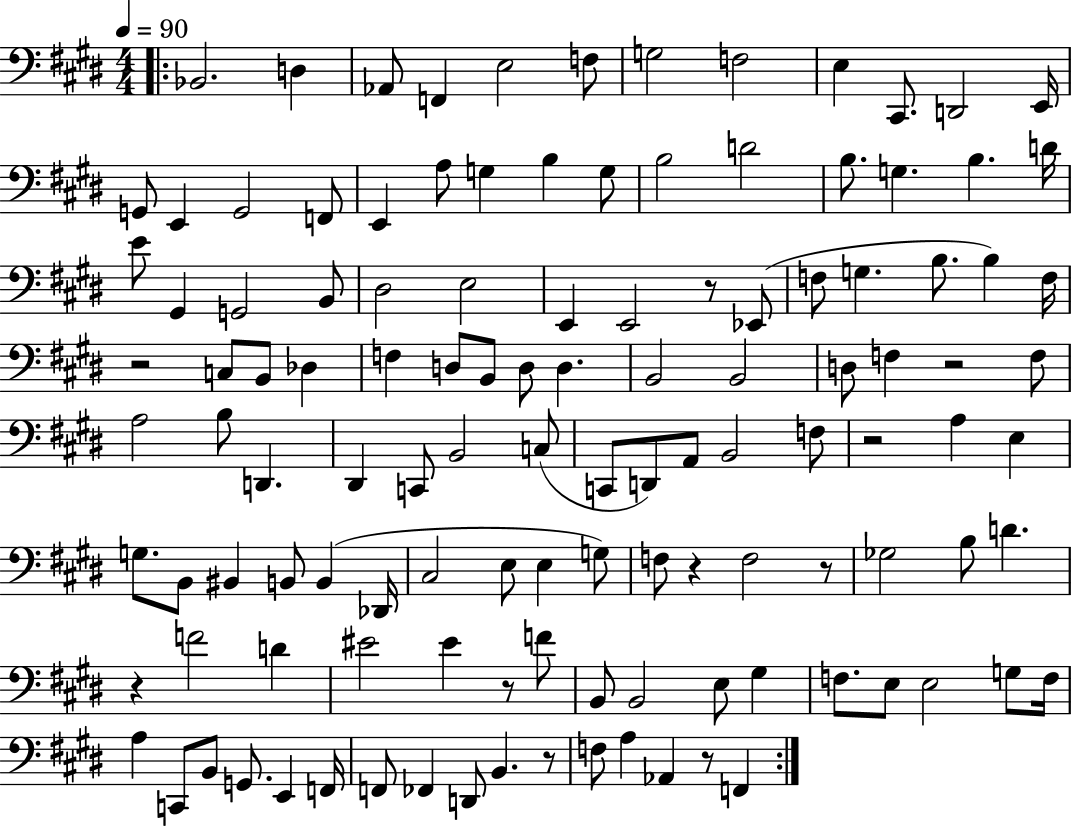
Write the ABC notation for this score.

X:1
T:
M:4/4
L:1/8
Q:1/4=90
K:E clef=bass
|: _B,,6 =D,2 | _A,, =F,,2 E,4 =F, | =G,4 =F,4 | E,2 C,,3/2 =D,,4 E,,/2 |
=G,, E,,2 =G,,4 =F,, | E,,2 A, =G,2 B,2 =G, | B,4 =D4 | B,3/2 =G,3 B,3 =D/2 |
E G,,2 =G,,4 B,, | D,4 E,4 | E,,2 E,,4 z (_E,, | =F, =G,3 B,3/2 B,2) =F,/2 |
z4 =C, B,, _D,2 | =F,2 =D, B,, =D, =D,3 | B,,4 B,,4 | =D, =F,2 z4 =F, |
A,4 B, =D,,3 | D,,2 =C,, B,,4 (=C, | =C,, =D,,) A,, B,,4 =F, | z4 A,2 E,2 |
=G,3/2 B,, ^B,,2 =B,, (=B,,2 _D,,/2 | C,4 E, E,2 =G,) | =F, z2 =F,4 z | _G,4 B, =D3 |
z2 =F4 =D2 | ^E4 ^E2 z =F | B,, B,,4 E, G,2 | =F,3/2 E, E,4 =G, =F,/2 |
A,2 =C,, B,, =G,,3/2 E,,2 =F,,/2 | =F,, _F,,2 =D,, B,,3 z | =F, A,2 _A,,2 z =F,,2 :|